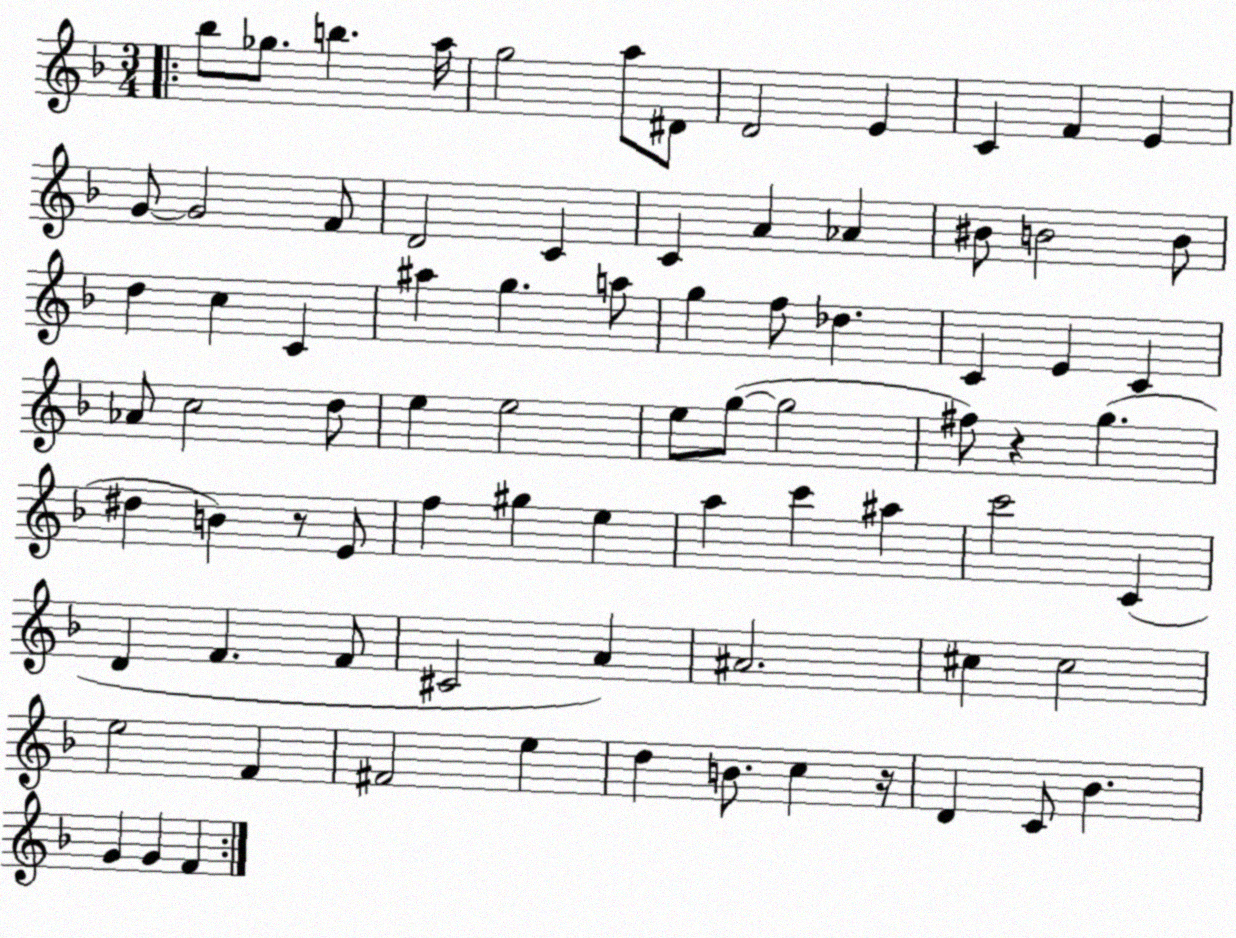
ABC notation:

X:1
T:
M:3/4
L:1/8
K:F
|: b _g3/2 =b3 a/2 | g4 a ^D | D4 E2 | C2 F2 E2 |
G- G4 F | D4 C2 | C2 A2 _A2 | ^B =B4 =B |
d2 c2 C2 | ^a2 g3 =a | g2 f _d3 | C2 E2 C2 |
_A c4 d | e2 e4 | e (g- g4 | ^f) z2 (g3 |
^d2 =B2) z E | f2 ^g2 e2 | a2 c'2 ^a2 | c'4 (C2 |
D2 F3 F | ^C4 A2) | ^A6 | ^c2 ^c4 |
e4 F2 | ^F4 e2 | d2 =B3/2 c2 z/2 | D2 C B3 |
G2 G2 F2 :|